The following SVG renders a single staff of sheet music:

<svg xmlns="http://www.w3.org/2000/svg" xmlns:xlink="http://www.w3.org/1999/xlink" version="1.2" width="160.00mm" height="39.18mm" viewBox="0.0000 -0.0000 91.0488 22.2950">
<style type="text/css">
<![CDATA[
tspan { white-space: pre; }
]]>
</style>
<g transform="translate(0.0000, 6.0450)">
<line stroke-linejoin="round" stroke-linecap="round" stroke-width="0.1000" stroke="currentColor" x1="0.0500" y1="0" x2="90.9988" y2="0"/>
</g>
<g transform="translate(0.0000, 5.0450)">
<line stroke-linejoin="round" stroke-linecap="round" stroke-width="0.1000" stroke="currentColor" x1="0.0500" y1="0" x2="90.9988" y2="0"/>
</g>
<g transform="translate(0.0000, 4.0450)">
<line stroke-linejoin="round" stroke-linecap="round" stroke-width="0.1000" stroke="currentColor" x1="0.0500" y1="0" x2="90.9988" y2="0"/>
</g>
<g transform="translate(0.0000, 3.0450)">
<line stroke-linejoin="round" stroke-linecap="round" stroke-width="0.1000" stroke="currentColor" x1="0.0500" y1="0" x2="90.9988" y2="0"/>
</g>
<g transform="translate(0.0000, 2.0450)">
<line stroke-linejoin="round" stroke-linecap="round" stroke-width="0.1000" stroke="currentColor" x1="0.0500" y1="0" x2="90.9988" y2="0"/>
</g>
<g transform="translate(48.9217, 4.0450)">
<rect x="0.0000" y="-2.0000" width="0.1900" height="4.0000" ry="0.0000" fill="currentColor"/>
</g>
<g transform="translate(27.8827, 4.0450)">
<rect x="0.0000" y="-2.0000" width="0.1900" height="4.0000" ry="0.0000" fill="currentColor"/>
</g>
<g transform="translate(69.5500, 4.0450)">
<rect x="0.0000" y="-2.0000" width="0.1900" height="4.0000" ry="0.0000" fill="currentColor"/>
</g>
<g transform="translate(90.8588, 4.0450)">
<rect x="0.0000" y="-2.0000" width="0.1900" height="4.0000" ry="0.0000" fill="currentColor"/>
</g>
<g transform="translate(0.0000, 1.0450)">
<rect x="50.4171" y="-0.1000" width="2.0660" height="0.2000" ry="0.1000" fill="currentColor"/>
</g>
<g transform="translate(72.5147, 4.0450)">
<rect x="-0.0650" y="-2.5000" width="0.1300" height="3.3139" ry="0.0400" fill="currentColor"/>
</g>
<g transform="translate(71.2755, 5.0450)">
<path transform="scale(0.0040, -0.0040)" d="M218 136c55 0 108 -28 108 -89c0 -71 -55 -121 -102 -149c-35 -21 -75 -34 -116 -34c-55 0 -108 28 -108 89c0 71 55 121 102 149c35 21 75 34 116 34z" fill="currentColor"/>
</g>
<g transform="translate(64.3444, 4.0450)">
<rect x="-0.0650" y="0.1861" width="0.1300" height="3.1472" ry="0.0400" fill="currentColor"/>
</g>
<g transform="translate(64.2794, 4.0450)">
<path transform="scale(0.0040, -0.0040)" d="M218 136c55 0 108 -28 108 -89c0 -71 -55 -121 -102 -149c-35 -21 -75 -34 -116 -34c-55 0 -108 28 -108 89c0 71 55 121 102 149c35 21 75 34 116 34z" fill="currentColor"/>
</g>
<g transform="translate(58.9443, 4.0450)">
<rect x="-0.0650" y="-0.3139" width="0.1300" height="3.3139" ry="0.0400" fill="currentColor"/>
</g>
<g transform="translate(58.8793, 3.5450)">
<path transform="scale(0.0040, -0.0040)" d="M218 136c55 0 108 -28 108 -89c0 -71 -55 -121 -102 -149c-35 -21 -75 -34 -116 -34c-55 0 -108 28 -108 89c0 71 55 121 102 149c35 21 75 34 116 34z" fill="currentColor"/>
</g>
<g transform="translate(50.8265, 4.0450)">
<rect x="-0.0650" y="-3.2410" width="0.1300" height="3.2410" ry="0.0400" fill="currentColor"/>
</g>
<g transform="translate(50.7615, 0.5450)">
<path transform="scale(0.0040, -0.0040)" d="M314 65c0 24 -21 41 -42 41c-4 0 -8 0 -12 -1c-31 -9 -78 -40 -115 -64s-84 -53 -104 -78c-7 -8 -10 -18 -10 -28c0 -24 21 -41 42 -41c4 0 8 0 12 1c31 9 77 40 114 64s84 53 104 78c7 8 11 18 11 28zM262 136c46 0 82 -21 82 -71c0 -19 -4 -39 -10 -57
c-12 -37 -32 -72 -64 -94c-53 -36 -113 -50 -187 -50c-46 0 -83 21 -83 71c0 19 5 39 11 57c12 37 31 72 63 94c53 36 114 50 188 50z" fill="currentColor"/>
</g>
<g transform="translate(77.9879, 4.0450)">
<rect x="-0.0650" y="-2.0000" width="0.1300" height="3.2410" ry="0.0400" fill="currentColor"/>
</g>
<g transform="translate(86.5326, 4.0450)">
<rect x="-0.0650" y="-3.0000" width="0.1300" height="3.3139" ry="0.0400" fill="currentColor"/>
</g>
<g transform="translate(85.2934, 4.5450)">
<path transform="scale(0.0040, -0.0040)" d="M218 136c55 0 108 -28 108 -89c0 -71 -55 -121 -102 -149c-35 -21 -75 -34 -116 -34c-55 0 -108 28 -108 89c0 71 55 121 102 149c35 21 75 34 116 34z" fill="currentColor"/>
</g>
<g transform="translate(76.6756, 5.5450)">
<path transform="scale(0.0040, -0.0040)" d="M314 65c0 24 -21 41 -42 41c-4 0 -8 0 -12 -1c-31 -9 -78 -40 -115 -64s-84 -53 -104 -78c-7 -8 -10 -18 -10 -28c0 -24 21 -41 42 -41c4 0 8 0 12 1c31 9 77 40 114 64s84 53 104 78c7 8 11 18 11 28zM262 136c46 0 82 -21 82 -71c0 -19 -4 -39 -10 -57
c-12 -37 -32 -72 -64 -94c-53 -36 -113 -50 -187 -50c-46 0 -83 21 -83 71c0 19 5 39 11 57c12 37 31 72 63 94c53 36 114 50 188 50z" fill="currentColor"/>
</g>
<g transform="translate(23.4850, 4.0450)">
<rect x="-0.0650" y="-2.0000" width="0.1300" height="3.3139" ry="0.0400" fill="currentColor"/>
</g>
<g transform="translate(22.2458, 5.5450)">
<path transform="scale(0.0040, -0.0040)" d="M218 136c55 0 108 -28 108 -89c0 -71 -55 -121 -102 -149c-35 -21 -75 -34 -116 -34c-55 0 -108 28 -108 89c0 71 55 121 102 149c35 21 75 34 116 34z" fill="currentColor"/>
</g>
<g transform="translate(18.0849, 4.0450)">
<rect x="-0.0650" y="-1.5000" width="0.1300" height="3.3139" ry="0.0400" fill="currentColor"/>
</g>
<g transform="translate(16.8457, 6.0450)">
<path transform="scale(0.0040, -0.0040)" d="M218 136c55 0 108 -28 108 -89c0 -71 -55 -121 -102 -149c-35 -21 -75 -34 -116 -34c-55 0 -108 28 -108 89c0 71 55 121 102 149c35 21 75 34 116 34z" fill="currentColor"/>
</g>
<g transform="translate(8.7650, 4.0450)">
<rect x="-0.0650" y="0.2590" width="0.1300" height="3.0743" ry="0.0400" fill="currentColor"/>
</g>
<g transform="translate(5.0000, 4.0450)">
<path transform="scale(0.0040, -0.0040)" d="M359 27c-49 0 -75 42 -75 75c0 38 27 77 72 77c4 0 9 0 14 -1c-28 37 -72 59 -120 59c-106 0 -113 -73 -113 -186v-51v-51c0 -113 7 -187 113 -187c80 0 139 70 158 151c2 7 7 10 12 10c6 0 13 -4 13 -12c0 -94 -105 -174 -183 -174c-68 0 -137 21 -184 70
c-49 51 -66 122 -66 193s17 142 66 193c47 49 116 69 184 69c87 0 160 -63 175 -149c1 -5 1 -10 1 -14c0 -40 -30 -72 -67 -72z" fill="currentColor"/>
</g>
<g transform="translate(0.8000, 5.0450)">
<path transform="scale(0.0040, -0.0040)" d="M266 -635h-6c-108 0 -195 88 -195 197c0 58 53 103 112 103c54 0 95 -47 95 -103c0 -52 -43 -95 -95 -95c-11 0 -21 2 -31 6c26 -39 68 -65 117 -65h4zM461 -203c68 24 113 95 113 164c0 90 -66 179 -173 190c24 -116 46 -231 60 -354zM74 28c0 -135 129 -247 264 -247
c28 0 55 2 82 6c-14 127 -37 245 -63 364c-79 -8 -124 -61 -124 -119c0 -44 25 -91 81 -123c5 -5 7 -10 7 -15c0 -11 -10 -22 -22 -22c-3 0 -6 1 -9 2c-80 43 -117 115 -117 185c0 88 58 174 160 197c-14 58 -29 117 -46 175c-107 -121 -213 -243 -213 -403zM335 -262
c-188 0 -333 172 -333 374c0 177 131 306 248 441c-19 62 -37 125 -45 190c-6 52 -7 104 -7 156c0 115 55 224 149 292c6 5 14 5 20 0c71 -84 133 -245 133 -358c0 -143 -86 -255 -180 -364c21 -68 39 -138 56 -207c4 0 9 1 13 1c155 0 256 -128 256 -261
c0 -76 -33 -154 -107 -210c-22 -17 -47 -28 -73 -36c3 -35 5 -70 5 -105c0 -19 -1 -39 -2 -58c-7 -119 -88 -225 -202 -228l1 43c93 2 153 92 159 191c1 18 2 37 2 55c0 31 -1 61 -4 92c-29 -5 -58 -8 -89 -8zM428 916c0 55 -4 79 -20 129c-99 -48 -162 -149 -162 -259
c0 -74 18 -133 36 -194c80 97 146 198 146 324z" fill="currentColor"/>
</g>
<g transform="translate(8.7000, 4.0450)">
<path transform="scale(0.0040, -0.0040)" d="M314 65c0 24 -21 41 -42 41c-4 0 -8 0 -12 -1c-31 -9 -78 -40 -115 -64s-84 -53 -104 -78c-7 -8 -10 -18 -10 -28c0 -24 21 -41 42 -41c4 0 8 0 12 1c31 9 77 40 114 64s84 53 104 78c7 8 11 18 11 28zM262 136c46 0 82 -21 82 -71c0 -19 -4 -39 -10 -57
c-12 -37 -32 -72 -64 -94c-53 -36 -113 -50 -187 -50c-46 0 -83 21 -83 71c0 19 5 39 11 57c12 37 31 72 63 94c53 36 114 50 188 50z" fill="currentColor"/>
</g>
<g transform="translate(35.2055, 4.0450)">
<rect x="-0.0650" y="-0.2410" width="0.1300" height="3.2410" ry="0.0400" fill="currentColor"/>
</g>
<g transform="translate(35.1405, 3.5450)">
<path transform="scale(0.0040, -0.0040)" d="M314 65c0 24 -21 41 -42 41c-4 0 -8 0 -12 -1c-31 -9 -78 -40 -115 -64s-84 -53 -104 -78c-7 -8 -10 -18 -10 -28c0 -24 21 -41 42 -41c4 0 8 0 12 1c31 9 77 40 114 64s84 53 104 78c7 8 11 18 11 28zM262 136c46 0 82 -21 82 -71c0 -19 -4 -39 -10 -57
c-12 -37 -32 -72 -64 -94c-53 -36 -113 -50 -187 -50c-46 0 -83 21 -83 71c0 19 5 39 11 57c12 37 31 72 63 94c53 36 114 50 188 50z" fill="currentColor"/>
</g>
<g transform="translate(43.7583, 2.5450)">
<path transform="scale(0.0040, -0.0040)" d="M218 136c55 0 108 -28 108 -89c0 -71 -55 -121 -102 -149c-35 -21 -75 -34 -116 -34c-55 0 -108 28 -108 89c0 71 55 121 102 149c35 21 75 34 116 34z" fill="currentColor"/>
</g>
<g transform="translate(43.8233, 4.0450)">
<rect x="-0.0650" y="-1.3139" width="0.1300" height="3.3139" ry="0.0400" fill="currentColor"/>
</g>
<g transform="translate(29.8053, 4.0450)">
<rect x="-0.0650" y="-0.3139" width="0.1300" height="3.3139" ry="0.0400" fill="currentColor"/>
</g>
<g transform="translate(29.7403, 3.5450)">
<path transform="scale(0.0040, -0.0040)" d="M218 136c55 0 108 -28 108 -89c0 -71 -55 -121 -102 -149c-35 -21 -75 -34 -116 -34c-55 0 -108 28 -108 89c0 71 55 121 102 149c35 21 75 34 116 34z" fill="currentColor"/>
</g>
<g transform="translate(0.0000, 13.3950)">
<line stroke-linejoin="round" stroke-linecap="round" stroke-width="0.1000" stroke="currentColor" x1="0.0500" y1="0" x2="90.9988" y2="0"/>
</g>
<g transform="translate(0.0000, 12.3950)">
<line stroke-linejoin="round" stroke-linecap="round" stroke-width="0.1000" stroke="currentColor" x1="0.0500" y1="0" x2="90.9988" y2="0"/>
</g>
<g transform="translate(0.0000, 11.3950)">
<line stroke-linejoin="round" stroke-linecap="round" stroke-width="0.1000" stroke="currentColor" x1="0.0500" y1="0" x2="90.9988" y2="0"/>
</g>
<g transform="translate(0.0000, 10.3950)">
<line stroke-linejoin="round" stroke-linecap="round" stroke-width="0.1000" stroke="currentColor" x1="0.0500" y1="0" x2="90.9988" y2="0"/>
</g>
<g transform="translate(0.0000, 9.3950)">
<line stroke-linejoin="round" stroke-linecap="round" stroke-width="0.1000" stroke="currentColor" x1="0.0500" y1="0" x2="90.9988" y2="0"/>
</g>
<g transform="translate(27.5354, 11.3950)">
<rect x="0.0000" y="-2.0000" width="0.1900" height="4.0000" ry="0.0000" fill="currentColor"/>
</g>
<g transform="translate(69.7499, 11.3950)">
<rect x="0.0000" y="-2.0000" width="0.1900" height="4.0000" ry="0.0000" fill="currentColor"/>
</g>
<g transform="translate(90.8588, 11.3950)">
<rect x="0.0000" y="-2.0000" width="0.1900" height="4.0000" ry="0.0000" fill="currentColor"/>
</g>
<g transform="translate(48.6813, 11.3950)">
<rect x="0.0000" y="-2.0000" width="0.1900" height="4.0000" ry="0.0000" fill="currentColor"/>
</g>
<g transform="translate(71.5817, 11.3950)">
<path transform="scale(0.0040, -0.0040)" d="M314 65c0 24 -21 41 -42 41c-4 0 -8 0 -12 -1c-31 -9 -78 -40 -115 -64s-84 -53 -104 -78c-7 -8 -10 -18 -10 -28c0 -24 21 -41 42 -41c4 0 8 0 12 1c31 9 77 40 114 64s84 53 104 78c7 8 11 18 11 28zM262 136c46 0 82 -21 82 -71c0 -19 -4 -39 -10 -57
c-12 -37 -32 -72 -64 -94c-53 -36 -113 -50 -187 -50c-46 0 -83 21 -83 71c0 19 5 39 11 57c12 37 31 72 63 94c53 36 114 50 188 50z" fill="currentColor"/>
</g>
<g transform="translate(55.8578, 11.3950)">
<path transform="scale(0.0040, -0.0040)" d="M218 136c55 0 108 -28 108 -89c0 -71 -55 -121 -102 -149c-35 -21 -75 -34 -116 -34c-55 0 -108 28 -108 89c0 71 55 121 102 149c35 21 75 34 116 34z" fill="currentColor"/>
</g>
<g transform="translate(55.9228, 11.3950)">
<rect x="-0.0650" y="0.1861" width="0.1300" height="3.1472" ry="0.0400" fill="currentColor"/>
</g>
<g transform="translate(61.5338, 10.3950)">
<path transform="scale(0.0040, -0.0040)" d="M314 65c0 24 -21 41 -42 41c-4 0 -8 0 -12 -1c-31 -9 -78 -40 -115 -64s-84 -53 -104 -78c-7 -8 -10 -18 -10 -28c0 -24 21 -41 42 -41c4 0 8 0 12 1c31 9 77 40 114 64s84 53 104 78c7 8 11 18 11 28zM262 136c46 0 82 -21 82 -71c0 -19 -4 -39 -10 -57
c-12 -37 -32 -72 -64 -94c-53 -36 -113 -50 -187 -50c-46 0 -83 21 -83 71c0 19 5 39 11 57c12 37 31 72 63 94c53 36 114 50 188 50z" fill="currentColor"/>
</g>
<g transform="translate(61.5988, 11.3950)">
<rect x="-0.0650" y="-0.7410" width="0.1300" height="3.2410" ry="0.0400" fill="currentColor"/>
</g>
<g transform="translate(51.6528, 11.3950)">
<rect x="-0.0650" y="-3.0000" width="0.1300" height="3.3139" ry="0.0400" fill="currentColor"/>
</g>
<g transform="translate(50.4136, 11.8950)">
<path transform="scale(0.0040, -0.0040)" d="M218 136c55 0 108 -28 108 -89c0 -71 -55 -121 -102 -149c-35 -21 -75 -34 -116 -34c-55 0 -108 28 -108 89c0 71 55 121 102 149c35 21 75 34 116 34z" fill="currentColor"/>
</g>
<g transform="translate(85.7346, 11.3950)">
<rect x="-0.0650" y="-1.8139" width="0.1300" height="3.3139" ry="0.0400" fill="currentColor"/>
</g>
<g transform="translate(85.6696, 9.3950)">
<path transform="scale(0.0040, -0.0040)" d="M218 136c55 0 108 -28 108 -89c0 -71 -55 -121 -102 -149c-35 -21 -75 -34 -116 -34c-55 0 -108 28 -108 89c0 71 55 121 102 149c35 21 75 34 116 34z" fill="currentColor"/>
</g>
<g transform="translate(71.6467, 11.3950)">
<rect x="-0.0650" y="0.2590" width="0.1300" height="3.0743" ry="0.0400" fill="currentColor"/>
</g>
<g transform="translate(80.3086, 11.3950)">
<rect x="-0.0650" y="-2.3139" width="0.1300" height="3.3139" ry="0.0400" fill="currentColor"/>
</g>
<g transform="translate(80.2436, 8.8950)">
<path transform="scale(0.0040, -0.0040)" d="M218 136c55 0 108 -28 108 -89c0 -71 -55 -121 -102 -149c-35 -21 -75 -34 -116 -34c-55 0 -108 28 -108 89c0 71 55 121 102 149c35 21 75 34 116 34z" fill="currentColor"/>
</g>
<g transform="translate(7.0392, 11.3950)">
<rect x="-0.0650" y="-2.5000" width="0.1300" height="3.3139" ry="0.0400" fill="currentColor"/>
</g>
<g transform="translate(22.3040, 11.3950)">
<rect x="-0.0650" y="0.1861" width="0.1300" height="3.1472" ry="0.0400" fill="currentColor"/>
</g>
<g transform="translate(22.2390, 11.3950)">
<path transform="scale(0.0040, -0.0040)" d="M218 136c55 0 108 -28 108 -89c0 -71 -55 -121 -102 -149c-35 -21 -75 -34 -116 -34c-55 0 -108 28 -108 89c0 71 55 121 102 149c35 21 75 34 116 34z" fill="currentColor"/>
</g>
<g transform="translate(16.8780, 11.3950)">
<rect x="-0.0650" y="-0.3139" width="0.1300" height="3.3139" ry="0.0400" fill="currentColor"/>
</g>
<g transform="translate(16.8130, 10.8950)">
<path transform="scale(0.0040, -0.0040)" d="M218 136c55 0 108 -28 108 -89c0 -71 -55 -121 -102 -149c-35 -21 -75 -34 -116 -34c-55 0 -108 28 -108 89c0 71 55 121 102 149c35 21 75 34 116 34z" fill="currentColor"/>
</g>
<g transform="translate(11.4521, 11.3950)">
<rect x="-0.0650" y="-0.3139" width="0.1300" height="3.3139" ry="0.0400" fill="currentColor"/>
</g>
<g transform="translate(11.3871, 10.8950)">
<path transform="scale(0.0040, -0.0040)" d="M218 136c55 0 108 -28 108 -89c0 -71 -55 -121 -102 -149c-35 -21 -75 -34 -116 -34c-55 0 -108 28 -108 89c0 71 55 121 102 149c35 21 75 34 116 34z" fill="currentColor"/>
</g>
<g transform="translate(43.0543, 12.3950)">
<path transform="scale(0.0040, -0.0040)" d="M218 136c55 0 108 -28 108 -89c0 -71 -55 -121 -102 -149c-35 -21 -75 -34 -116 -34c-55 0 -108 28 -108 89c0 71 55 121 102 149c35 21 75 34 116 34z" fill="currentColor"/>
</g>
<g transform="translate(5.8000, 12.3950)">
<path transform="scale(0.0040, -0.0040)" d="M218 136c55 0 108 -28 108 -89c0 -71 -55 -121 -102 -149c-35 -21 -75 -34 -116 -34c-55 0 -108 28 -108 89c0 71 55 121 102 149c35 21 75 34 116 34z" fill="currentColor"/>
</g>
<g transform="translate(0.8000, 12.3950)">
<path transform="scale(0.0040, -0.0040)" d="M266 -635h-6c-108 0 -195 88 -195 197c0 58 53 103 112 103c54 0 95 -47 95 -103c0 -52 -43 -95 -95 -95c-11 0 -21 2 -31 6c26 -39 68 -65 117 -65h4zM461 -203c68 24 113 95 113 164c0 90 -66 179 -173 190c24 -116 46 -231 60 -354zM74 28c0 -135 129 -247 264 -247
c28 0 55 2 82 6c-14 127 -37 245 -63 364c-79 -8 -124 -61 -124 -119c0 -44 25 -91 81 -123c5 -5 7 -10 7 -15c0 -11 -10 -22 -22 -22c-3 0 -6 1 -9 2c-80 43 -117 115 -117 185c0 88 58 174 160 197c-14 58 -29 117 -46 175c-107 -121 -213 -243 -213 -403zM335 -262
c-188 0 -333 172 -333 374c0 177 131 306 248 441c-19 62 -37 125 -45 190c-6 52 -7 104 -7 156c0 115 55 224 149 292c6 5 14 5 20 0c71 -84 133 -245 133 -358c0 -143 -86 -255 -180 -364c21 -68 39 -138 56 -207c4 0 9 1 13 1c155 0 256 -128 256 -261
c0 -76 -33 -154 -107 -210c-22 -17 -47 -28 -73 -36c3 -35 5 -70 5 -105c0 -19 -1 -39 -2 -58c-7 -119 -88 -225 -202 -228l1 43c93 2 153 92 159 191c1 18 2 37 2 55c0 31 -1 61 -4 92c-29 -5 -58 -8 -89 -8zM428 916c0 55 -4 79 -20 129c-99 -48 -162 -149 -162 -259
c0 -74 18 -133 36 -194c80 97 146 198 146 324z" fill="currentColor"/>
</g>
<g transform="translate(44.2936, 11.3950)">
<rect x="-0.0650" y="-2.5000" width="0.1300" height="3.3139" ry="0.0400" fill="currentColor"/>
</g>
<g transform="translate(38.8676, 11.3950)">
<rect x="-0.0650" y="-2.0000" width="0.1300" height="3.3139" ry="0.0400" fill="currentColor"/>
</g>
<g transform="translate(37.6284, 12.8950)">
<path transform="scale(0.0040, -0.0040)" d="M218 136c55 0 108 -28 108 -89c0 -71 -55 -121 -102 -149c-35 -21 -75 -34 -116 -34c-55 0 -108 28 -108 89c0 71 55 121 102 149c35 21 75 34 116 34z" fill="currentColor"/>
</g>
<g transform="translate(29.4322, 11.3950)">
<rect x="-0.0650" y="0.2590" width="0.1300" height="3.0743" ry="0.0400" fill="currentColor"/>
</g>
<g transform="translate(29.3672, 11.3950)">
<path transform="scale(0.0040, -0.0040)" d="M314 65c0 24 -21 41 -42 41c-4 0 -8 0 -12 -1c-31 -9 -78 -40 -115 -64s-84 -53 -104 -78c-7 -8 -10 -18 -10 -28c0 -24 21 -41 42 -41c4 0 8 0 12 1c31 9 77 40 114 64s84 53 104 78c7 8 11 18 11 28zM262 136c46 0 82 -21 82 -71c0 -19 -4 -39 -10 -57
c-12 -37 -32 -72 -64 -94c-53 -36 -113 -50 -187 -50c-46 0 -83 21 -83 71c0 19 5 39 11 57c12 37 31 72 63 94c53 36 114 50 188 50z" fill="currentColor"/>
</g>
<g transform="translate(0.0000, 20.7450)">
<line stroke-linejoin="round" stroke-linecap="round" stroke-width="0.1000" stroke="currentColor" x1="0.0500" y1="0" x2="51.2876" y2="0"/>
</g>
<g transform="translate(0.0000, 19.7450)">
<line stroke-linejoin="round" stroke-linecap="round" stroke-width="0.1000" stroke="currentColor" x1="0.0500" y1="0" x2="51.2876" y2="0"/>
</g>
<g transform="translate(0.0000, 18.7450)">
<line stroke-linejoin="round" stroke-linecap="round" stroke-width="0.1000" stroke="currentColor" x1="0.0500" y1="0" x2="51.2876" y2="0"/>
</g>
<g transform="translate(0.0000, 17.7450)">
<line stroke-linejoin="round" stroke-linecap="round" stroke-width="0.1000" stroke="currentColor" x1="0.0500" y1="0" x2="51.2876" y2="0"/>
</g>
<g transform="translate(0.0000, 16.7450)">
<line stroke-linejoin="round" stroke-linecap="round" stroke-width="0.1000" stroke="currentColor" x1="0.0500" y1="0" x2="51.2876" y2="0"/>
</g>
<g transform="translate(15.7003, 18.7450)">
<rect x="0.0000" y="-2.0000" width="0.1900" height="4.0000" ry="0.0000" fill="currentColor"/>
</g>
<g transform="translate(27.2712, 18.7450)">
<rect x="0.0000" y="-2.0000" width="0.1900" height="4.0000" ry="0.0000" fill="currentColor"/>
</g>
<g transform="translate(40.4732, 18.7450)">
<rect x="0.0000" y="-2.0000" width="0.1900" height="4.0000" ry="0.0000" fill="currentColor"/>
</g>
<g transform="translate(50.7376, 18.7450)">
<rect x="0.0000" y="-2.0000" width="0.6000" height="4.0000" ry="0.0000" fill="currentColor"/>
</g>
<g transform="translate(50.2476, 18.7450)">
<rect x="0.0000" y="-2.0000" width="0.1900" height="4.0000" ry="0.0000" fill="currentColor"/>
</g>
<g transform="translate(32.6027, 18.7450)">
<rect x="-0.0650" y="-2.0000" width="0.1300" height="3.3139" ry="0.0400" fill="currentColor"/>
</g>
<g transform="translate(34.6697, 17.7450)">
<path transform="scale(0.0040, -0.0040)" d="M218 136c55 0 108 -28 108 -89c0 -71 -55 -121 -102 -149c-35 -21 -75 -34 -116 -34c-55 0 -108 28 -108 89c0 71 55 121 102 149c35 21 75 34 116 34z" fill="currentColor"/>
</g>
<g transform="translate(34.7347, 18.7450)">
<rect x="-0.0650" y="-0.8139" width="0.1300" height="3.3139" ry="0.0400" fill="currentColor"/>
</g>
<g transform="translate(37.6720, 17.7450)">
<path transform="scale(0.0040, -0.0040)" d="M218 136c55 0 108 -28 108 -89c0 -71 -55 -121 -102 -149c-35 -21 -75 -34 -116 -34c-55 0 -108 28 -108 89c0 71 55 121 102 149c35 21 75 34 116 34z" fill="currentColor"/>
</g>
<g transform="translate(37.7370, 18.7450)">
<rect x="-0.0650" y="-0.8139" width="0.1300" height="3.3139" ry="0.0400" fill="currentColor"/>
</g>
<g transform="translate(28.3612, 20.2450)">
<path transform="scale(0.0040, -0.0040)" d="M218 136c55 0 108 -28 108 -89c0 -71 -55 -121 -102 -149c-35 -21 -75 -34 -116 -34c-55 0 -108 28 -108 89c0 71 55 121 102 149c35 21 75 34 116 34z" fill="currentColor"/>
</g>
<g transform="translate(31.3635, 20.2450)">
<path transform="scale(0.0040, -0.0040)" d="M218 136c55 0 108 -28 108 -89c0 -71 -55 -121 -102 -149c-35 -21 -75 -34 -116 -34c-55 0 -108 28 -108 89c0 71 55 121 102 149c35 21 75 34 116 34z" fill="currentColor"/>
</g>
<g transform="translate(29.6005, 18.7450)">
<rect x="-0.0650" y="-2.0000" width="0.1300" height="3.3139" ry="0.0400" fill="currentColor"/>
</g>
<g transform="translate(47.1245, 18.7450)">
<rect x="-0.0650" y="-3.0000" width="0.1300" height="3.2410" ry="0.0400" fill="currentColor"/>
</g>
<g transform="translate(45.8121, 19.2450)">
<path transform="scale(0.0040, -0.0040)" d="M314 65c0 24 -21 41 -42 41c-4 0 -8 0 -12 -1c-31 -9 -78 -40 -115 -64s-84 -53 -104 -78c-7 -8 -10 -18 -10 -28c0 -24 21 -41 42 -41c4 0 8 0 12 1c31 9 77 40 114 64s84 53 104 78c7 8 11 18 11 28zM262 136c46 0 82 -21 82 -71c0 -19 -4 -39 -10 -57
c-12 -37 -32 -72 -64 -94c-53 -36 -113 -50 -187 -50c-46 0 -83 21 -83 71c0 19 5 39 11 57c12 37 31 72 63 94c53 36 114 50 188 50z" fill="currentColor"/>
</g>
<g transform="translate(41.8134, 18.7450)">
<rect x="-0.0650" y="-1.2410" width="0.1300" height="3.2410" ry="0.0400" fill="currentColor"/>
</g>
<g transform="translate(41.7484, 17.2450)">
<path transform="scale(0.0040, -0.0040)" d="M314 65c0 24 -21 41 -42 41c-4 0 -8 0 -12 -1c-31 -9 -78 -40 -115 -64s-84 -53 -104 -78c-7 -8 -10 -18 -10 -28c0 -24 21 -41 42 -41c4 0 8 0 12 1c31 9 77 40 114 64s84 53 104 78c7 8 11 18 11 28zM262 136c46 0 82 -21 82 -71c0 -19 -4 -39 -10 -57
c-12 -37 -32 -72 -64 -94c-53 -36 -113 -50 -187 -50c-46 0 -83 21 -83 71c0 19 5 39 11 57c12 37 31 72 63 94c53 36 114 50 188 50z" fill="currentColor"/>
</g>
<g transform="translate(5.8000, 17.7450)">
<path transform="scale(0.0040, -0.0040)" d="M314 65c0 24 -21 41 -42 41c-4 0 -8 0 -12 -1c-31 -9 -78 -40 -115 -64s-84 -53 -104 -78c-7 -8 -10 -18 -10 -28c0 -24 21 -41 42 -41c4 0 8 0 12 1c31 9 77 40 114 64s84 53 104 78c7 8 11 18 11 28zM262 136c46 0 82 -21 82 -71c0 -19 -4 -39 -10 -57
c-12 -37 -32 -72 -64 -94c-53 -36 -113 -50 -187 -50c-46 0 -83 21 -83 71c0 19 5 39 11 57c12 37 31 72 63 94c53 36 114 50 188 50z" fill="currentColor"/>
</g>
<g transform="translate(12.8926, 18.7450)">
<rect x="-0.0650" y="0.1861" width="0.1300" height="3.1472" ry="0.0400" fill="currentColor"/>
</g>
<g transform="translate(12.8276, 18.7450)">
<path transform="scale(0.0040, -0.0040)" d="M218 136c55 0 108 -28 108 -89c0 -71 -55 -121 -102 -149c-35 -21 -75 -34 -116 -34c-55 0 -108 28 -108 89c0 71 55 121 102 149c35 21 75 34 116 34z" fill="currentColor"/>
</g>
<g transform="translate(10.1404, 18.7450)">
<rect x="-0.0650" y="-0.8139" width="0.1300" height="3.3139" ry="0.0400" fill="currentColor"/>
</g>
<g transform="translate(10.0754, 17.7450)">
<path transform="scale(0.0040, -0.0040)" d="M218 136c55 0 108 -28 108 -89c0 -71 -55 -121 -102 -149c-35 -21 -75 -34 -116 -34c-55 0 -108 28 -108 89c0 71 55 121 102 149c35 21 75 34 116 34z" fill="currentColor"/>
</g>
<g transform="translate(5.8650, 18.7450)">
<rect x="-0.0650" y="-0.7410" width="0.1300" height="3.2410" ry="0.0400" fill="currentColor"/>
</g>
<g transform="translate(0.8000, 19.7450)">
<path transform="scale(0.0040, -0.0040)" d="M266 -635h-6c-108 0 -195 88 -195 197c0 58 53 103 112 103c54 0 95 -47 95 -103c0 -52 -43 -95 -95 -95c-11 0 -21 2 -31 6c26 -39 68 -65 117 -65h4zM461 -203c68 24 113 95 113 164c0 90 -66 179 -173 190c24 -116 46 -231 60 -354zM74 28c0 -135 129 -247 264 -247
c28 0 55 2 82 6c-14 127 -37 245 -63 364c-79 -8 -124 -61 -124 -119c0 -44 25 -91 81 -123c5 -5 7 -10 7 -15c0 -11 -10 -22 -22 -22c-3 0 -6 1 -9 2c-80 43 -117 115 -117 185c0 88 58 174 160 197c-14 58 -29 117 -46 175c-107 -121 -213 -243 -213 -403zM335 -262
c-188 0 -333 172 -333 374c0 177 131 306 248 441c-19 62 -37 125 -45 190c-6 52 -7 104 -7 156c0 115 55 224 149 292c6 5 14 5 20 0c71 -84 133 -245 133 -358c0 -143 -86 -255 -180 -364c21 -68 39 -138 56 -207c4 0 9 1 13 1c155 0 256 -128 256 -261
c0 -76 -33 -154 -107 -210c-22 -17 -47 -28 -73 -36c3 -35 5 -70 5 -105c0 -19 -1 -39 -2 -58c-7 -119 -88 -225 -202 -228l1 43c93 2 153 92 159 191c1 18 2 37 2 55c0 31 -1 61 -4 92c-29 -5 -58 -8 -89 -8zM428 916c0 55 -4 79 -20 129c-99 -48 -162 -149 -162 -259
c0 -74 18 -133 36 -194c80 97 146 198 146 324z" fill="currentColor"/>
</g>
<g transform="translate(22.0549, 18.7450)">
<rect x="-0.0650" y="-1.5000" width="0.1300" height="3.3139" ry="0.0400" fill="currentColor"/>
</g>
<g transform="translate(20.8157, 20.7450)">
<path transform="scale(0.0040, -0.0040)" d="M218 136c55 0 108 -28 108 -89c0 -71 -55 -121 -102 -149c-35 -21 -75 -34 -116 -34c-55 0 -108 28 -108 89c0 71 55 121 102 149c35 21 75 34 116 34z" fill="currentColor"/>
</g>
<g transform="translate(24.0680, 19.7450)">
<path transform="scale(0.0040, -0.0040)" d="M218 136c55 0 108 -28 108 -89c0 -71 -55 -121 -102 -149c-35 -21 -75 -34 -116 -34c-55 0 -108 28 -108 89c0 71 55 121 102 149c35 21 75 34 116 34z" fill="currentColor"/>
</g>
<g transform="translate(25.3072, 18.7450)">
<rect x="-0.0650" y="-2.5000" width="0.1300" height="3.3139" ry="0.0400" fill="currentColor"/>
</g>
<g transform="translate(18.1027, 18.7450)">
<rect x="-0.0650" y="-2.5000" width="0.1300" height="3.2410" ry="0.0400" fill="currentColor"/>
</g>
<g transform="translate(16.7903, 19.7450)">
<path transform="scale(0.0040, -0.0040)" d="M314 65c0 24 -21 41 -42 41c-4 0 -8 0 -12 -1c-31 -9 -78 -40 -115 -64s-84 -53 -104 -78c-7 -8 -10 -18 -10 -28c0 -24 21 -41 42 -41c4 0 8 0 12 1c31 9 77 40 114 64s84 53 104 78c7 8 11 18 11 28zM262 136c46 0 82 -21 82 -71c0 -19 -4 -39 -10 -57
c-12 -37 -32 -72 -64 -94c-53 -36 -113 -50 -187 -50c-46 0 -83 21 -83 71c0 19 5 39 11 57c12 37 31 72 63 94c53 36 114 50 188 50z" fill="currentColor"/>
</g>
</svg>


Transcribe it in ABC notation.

X:1
T:
M:C
L:1/8
K:C
B4 E2 F2 | c2 c4 e2 | b4 c2 B2 | G2 F4 A2 |
G2 c2 c2 B2 | B4 F2 G2 | A2 B2 d4 | B4 g2 f2 |
d4 d2 B2 | G4 E2 G2 | F2 F2 d2 d2 | e4 A4 |]